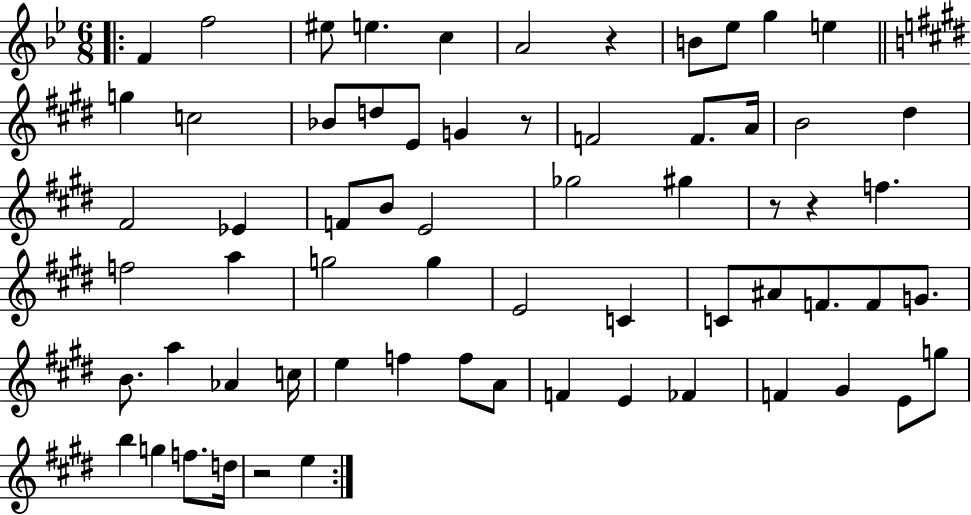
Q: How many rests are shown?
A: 5